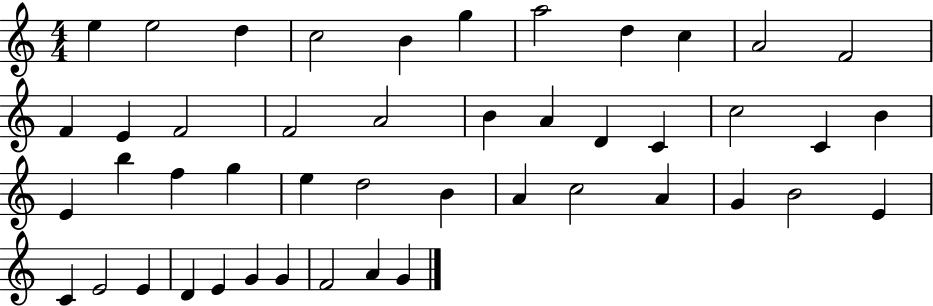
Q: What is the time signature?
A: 4/4